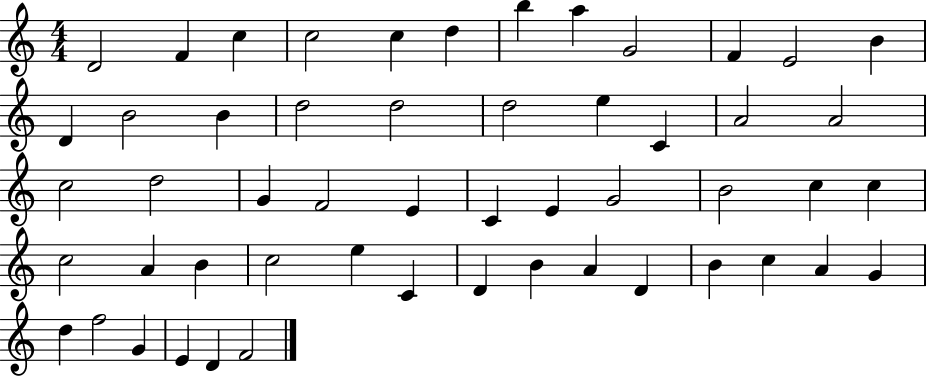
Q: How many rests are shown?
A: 0